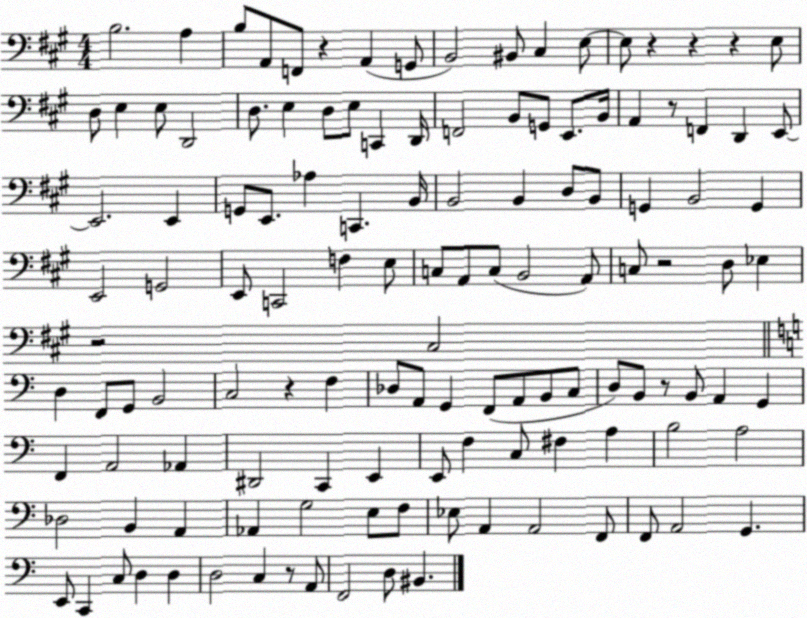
X:1
T:
M:4/4
L:1/8
K:A clef=bass
B,6 A,2 | B, A,, =F,, z2 (A,,2 =G,, | B,,4) ^B,, C,2 E,- | E, z2 z2 z2 E, |
D, E,2 E, D,,4 | D,3/2 E,2 D, E, =C,,2 D,,/2 | =F,,4 B,, =G,, E,,3/2 B,,/2 | A,,2 z =F,,2 D,,2 E,,- |
E,,6 E,,2 | =G,, E,,3/2 _A,2 =C,,3 B,,/2 | B,,4 B,,2 D, B,, | =G,,2 B,,4 =G,,2 |
E,,4 =G,,4 | E,, =C,,4 =F,2 E, | =C, A,, (=C, B,,4 A,,) | =C, z4 D, _E,2 |
z4 C,4 ||
K:Am clef=bass
D,2 F,, G,, B,,4 | C,4 z2 F,2 | _D, A,, G,,2 (F,, A,, B,, C, | D,) B,, z B,, A,,2 G,,2 |
F,,2 A,,4 _A,,2 | ^D,,4 C,,2 E,,2 | E,, F,2 C, ^F,2 A,2 | B,4 A,4 |
_D,4 B,,2 A,,2 | _A,,2 G,4 E, F, | _E, A,,2 A,,4 F,, | F,, A,,4 G,,3 |
E,, C,,2 C, D,2 D,2 | D,4 C,2 z A,, | F,,4 D, ^B,,3 |]